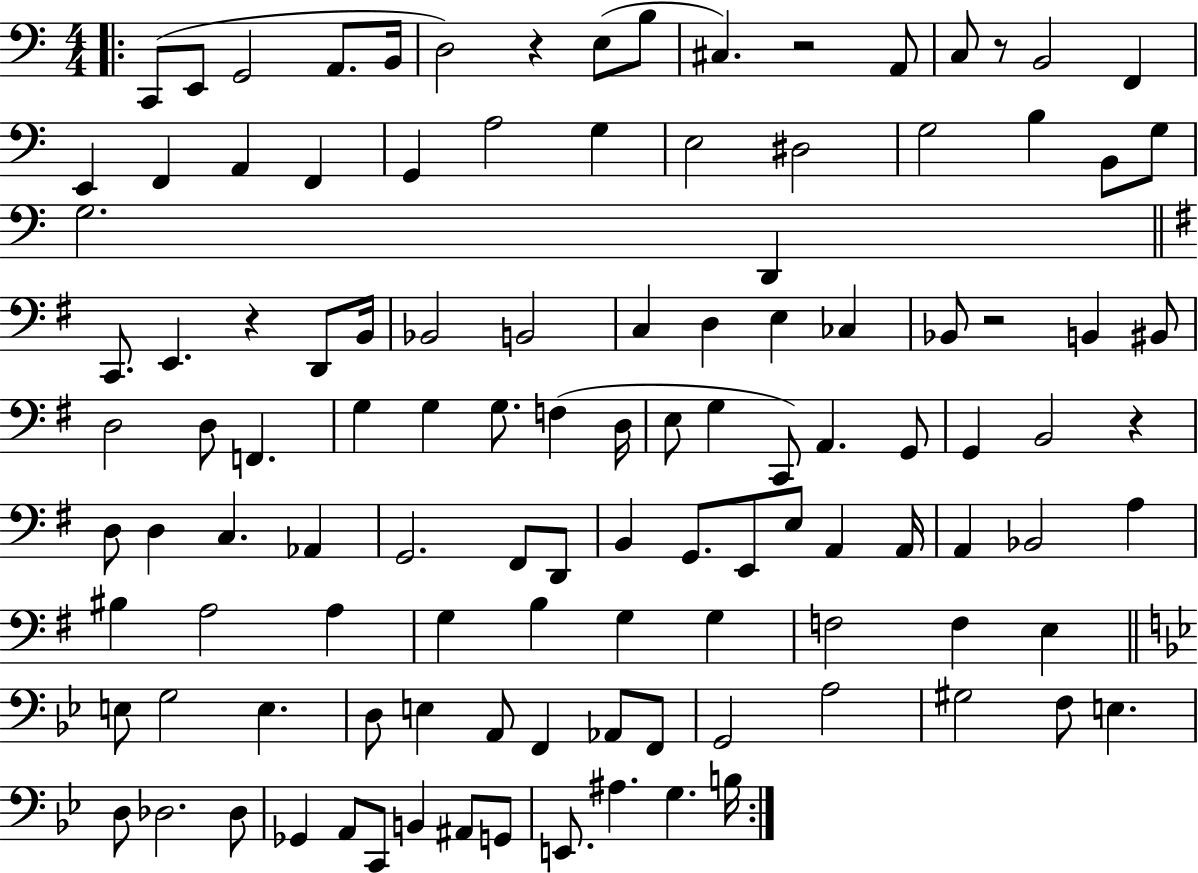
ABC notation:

X:1
T:
M:4/4
L:1/8
K:C clef=bass
|: (C,, E,, G,,4 A,,3/2 B,,/2 | D,4) z2 (E, B, | ^C,3) z4 A,, | C, z B,,4 F,,2 |
E,,2 F,,2 A,,2 F,,2 | G,,2 A,4 G,2 | E,4 ^D,4 | G,4 B,2 B,, G, |
G,6 D,,2 ||
K:Em clef=bass
C,,3/2 E,,3 z2 D,, B,,/2 | _B,,4 =B,,4 | C,2 D,2 E,2 _C,2 | _B,, z4 =B,,2 ^B,, |
D,4 D, =F,,3 | G,2 G,2 G,3/2 (=F,2 D,/2 | E, G,2 C,,) A,,3 G,, | G,,2 B,,4 z2 |
D, D,2 C,3 _A,,2 | G,,6 F,, D,, | B,,2 G,,3/2 E,, E, A,,2 A,,/2 | A,,2 _B,,4 A,2 |
^B,2 A,4 A,2 | G,2 B,2 G,2 G,2 | =F,4 =F,2 E,2 ||
K:Bb clef=bass
=E, G,4 =E,3 | D, =E,2 A,, F,,2 _A,, F,, | G,,4 A,4 | ^G,4 F, =E,3 |
D, _D,6 _D, | _G,,2 A,, C,, =B,,2 ^A,, =G,, | =E,,3/2 ^A,3 G,3 =B,/2 :|